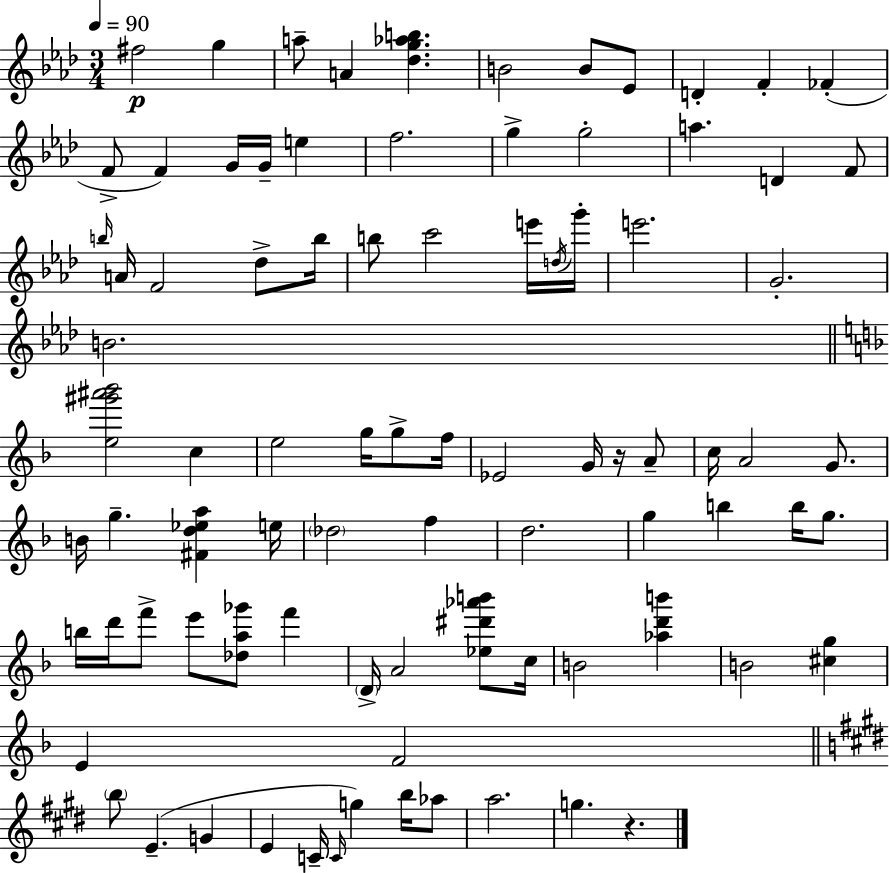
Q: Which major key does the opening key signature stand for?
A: Ab major